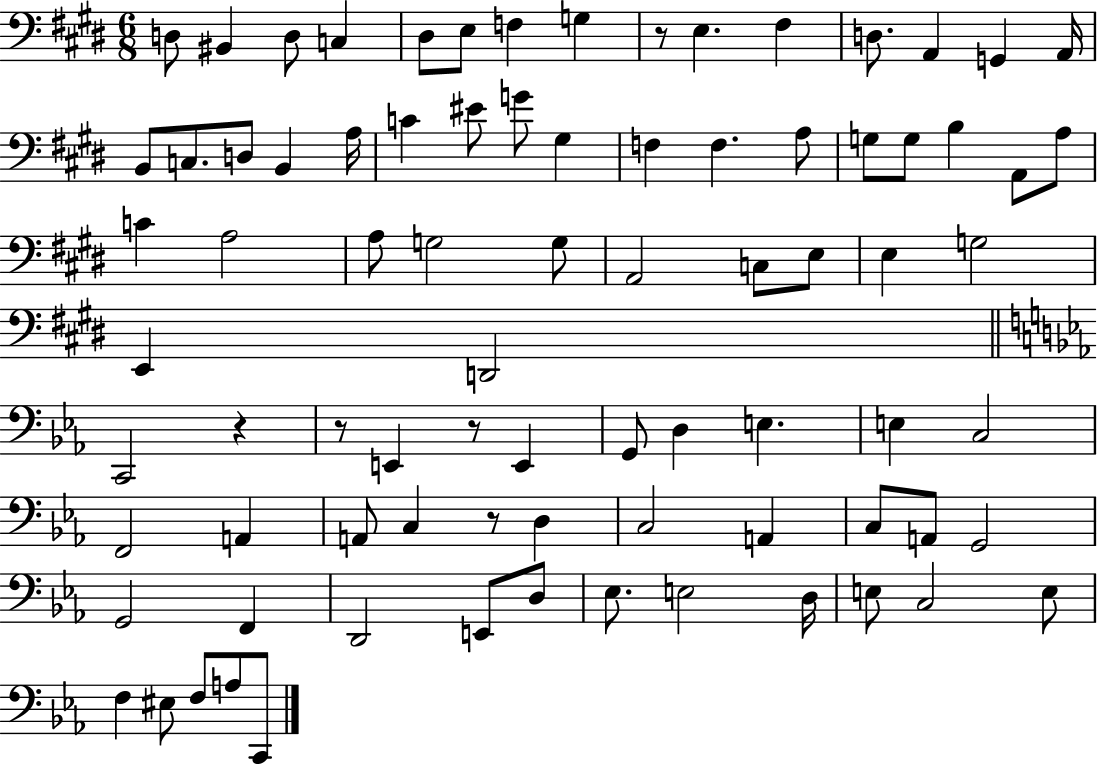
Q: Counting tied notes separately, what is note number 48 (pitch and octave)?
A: D3